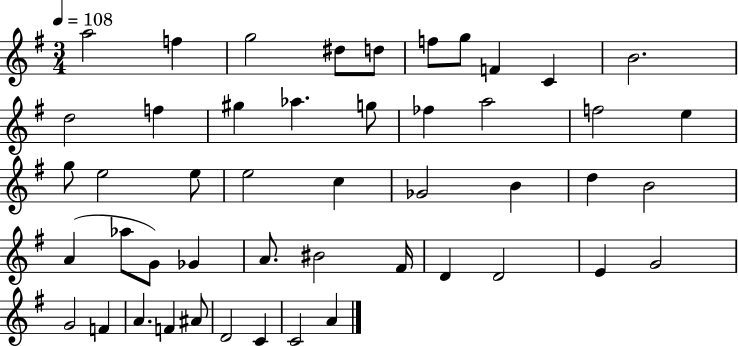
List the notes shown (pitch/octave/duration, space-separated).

A5/h F5/q G5/h D#5/e D5/e F5/e G5/e F4/q C4/q B4/h. D5/h F5/q G#5/q Ab5/q. G5/e Fb5/q A5/h F5/h E5/q G5/e E5/h E5/e E5/h C5/q Gb4/h B4/q D5/q B4/h A4/q Ab5/e G4/e Gb4/q A4/e. B#4/h F#4/s D4/q D4/h E4/q G4/h G4/h F4/q A4/q. F4/q A#4/e D4/h C4/q C4/h A4/q